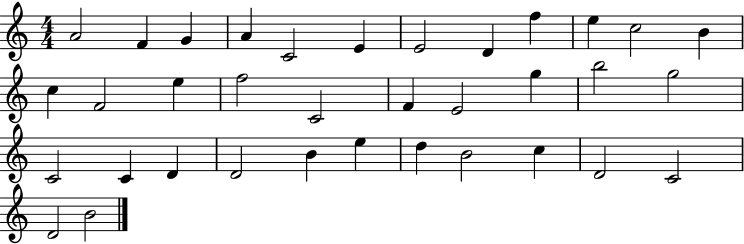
{
  \clef treble
  \numericTimeSignature
  \time 4/4
  \key c \major
  a'2 f'4 g'4 | a'4 c'2 e'4 | e'2 d'4 f''4 | e''4 c''2 b'4 | \break c''4 f'2 e''4 | f''2 c'2 | f'4 e'2 g''4 | b''2 g''2 | \break c'2 c'4 d'4 | d'2 b'4 e''4 | d''4 b'2 c''4 | d'2 c'2 | \break d'2 b'2 | \bar "|."
}